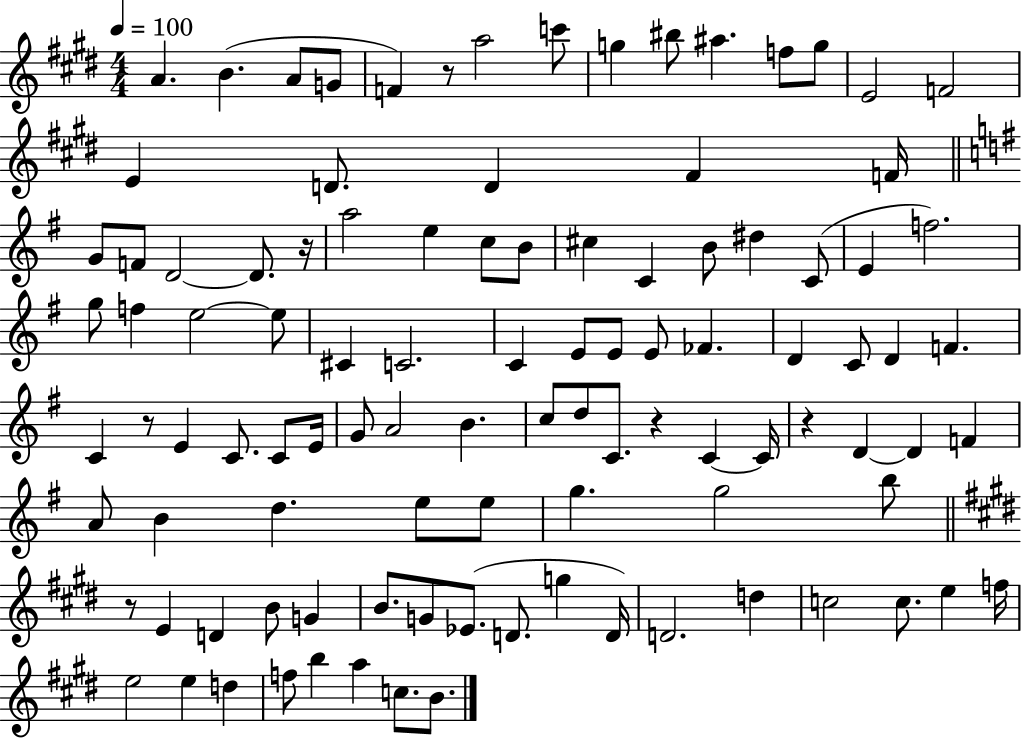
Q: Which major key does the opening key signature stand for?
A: E major